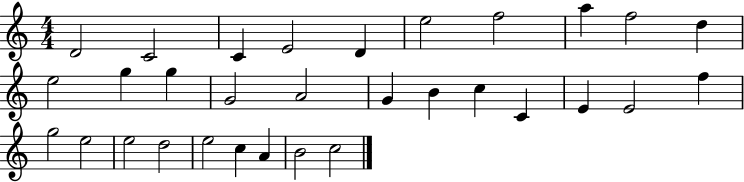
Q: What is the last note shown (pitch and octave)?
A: C5